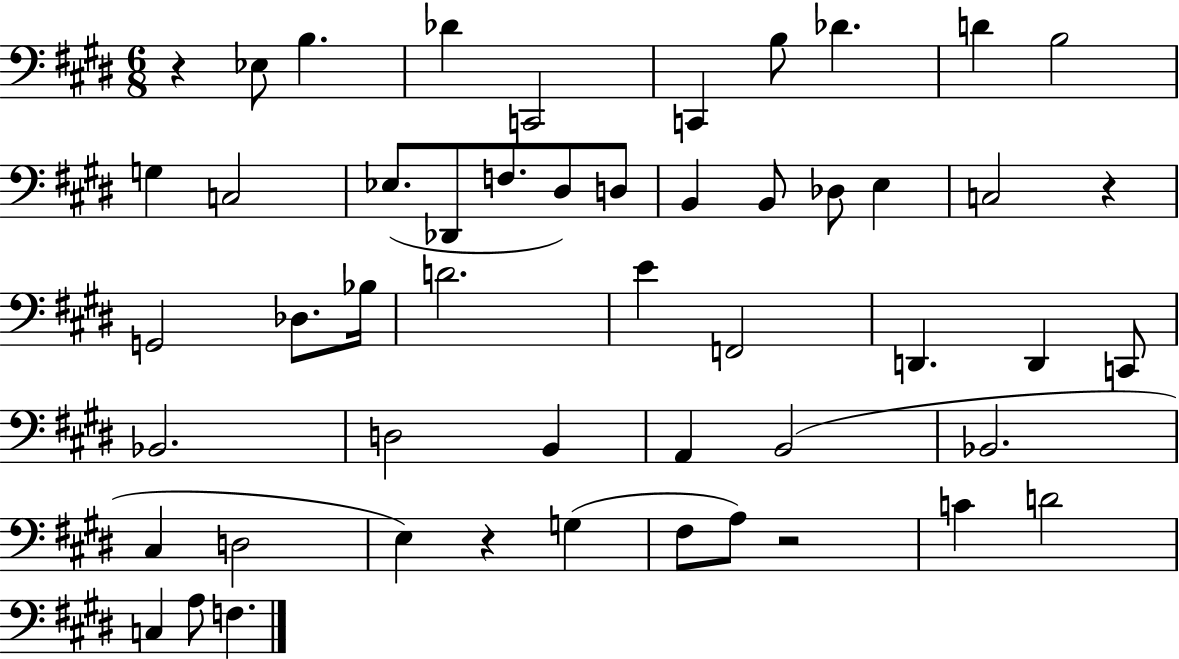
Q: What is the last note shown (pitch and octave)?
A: F3